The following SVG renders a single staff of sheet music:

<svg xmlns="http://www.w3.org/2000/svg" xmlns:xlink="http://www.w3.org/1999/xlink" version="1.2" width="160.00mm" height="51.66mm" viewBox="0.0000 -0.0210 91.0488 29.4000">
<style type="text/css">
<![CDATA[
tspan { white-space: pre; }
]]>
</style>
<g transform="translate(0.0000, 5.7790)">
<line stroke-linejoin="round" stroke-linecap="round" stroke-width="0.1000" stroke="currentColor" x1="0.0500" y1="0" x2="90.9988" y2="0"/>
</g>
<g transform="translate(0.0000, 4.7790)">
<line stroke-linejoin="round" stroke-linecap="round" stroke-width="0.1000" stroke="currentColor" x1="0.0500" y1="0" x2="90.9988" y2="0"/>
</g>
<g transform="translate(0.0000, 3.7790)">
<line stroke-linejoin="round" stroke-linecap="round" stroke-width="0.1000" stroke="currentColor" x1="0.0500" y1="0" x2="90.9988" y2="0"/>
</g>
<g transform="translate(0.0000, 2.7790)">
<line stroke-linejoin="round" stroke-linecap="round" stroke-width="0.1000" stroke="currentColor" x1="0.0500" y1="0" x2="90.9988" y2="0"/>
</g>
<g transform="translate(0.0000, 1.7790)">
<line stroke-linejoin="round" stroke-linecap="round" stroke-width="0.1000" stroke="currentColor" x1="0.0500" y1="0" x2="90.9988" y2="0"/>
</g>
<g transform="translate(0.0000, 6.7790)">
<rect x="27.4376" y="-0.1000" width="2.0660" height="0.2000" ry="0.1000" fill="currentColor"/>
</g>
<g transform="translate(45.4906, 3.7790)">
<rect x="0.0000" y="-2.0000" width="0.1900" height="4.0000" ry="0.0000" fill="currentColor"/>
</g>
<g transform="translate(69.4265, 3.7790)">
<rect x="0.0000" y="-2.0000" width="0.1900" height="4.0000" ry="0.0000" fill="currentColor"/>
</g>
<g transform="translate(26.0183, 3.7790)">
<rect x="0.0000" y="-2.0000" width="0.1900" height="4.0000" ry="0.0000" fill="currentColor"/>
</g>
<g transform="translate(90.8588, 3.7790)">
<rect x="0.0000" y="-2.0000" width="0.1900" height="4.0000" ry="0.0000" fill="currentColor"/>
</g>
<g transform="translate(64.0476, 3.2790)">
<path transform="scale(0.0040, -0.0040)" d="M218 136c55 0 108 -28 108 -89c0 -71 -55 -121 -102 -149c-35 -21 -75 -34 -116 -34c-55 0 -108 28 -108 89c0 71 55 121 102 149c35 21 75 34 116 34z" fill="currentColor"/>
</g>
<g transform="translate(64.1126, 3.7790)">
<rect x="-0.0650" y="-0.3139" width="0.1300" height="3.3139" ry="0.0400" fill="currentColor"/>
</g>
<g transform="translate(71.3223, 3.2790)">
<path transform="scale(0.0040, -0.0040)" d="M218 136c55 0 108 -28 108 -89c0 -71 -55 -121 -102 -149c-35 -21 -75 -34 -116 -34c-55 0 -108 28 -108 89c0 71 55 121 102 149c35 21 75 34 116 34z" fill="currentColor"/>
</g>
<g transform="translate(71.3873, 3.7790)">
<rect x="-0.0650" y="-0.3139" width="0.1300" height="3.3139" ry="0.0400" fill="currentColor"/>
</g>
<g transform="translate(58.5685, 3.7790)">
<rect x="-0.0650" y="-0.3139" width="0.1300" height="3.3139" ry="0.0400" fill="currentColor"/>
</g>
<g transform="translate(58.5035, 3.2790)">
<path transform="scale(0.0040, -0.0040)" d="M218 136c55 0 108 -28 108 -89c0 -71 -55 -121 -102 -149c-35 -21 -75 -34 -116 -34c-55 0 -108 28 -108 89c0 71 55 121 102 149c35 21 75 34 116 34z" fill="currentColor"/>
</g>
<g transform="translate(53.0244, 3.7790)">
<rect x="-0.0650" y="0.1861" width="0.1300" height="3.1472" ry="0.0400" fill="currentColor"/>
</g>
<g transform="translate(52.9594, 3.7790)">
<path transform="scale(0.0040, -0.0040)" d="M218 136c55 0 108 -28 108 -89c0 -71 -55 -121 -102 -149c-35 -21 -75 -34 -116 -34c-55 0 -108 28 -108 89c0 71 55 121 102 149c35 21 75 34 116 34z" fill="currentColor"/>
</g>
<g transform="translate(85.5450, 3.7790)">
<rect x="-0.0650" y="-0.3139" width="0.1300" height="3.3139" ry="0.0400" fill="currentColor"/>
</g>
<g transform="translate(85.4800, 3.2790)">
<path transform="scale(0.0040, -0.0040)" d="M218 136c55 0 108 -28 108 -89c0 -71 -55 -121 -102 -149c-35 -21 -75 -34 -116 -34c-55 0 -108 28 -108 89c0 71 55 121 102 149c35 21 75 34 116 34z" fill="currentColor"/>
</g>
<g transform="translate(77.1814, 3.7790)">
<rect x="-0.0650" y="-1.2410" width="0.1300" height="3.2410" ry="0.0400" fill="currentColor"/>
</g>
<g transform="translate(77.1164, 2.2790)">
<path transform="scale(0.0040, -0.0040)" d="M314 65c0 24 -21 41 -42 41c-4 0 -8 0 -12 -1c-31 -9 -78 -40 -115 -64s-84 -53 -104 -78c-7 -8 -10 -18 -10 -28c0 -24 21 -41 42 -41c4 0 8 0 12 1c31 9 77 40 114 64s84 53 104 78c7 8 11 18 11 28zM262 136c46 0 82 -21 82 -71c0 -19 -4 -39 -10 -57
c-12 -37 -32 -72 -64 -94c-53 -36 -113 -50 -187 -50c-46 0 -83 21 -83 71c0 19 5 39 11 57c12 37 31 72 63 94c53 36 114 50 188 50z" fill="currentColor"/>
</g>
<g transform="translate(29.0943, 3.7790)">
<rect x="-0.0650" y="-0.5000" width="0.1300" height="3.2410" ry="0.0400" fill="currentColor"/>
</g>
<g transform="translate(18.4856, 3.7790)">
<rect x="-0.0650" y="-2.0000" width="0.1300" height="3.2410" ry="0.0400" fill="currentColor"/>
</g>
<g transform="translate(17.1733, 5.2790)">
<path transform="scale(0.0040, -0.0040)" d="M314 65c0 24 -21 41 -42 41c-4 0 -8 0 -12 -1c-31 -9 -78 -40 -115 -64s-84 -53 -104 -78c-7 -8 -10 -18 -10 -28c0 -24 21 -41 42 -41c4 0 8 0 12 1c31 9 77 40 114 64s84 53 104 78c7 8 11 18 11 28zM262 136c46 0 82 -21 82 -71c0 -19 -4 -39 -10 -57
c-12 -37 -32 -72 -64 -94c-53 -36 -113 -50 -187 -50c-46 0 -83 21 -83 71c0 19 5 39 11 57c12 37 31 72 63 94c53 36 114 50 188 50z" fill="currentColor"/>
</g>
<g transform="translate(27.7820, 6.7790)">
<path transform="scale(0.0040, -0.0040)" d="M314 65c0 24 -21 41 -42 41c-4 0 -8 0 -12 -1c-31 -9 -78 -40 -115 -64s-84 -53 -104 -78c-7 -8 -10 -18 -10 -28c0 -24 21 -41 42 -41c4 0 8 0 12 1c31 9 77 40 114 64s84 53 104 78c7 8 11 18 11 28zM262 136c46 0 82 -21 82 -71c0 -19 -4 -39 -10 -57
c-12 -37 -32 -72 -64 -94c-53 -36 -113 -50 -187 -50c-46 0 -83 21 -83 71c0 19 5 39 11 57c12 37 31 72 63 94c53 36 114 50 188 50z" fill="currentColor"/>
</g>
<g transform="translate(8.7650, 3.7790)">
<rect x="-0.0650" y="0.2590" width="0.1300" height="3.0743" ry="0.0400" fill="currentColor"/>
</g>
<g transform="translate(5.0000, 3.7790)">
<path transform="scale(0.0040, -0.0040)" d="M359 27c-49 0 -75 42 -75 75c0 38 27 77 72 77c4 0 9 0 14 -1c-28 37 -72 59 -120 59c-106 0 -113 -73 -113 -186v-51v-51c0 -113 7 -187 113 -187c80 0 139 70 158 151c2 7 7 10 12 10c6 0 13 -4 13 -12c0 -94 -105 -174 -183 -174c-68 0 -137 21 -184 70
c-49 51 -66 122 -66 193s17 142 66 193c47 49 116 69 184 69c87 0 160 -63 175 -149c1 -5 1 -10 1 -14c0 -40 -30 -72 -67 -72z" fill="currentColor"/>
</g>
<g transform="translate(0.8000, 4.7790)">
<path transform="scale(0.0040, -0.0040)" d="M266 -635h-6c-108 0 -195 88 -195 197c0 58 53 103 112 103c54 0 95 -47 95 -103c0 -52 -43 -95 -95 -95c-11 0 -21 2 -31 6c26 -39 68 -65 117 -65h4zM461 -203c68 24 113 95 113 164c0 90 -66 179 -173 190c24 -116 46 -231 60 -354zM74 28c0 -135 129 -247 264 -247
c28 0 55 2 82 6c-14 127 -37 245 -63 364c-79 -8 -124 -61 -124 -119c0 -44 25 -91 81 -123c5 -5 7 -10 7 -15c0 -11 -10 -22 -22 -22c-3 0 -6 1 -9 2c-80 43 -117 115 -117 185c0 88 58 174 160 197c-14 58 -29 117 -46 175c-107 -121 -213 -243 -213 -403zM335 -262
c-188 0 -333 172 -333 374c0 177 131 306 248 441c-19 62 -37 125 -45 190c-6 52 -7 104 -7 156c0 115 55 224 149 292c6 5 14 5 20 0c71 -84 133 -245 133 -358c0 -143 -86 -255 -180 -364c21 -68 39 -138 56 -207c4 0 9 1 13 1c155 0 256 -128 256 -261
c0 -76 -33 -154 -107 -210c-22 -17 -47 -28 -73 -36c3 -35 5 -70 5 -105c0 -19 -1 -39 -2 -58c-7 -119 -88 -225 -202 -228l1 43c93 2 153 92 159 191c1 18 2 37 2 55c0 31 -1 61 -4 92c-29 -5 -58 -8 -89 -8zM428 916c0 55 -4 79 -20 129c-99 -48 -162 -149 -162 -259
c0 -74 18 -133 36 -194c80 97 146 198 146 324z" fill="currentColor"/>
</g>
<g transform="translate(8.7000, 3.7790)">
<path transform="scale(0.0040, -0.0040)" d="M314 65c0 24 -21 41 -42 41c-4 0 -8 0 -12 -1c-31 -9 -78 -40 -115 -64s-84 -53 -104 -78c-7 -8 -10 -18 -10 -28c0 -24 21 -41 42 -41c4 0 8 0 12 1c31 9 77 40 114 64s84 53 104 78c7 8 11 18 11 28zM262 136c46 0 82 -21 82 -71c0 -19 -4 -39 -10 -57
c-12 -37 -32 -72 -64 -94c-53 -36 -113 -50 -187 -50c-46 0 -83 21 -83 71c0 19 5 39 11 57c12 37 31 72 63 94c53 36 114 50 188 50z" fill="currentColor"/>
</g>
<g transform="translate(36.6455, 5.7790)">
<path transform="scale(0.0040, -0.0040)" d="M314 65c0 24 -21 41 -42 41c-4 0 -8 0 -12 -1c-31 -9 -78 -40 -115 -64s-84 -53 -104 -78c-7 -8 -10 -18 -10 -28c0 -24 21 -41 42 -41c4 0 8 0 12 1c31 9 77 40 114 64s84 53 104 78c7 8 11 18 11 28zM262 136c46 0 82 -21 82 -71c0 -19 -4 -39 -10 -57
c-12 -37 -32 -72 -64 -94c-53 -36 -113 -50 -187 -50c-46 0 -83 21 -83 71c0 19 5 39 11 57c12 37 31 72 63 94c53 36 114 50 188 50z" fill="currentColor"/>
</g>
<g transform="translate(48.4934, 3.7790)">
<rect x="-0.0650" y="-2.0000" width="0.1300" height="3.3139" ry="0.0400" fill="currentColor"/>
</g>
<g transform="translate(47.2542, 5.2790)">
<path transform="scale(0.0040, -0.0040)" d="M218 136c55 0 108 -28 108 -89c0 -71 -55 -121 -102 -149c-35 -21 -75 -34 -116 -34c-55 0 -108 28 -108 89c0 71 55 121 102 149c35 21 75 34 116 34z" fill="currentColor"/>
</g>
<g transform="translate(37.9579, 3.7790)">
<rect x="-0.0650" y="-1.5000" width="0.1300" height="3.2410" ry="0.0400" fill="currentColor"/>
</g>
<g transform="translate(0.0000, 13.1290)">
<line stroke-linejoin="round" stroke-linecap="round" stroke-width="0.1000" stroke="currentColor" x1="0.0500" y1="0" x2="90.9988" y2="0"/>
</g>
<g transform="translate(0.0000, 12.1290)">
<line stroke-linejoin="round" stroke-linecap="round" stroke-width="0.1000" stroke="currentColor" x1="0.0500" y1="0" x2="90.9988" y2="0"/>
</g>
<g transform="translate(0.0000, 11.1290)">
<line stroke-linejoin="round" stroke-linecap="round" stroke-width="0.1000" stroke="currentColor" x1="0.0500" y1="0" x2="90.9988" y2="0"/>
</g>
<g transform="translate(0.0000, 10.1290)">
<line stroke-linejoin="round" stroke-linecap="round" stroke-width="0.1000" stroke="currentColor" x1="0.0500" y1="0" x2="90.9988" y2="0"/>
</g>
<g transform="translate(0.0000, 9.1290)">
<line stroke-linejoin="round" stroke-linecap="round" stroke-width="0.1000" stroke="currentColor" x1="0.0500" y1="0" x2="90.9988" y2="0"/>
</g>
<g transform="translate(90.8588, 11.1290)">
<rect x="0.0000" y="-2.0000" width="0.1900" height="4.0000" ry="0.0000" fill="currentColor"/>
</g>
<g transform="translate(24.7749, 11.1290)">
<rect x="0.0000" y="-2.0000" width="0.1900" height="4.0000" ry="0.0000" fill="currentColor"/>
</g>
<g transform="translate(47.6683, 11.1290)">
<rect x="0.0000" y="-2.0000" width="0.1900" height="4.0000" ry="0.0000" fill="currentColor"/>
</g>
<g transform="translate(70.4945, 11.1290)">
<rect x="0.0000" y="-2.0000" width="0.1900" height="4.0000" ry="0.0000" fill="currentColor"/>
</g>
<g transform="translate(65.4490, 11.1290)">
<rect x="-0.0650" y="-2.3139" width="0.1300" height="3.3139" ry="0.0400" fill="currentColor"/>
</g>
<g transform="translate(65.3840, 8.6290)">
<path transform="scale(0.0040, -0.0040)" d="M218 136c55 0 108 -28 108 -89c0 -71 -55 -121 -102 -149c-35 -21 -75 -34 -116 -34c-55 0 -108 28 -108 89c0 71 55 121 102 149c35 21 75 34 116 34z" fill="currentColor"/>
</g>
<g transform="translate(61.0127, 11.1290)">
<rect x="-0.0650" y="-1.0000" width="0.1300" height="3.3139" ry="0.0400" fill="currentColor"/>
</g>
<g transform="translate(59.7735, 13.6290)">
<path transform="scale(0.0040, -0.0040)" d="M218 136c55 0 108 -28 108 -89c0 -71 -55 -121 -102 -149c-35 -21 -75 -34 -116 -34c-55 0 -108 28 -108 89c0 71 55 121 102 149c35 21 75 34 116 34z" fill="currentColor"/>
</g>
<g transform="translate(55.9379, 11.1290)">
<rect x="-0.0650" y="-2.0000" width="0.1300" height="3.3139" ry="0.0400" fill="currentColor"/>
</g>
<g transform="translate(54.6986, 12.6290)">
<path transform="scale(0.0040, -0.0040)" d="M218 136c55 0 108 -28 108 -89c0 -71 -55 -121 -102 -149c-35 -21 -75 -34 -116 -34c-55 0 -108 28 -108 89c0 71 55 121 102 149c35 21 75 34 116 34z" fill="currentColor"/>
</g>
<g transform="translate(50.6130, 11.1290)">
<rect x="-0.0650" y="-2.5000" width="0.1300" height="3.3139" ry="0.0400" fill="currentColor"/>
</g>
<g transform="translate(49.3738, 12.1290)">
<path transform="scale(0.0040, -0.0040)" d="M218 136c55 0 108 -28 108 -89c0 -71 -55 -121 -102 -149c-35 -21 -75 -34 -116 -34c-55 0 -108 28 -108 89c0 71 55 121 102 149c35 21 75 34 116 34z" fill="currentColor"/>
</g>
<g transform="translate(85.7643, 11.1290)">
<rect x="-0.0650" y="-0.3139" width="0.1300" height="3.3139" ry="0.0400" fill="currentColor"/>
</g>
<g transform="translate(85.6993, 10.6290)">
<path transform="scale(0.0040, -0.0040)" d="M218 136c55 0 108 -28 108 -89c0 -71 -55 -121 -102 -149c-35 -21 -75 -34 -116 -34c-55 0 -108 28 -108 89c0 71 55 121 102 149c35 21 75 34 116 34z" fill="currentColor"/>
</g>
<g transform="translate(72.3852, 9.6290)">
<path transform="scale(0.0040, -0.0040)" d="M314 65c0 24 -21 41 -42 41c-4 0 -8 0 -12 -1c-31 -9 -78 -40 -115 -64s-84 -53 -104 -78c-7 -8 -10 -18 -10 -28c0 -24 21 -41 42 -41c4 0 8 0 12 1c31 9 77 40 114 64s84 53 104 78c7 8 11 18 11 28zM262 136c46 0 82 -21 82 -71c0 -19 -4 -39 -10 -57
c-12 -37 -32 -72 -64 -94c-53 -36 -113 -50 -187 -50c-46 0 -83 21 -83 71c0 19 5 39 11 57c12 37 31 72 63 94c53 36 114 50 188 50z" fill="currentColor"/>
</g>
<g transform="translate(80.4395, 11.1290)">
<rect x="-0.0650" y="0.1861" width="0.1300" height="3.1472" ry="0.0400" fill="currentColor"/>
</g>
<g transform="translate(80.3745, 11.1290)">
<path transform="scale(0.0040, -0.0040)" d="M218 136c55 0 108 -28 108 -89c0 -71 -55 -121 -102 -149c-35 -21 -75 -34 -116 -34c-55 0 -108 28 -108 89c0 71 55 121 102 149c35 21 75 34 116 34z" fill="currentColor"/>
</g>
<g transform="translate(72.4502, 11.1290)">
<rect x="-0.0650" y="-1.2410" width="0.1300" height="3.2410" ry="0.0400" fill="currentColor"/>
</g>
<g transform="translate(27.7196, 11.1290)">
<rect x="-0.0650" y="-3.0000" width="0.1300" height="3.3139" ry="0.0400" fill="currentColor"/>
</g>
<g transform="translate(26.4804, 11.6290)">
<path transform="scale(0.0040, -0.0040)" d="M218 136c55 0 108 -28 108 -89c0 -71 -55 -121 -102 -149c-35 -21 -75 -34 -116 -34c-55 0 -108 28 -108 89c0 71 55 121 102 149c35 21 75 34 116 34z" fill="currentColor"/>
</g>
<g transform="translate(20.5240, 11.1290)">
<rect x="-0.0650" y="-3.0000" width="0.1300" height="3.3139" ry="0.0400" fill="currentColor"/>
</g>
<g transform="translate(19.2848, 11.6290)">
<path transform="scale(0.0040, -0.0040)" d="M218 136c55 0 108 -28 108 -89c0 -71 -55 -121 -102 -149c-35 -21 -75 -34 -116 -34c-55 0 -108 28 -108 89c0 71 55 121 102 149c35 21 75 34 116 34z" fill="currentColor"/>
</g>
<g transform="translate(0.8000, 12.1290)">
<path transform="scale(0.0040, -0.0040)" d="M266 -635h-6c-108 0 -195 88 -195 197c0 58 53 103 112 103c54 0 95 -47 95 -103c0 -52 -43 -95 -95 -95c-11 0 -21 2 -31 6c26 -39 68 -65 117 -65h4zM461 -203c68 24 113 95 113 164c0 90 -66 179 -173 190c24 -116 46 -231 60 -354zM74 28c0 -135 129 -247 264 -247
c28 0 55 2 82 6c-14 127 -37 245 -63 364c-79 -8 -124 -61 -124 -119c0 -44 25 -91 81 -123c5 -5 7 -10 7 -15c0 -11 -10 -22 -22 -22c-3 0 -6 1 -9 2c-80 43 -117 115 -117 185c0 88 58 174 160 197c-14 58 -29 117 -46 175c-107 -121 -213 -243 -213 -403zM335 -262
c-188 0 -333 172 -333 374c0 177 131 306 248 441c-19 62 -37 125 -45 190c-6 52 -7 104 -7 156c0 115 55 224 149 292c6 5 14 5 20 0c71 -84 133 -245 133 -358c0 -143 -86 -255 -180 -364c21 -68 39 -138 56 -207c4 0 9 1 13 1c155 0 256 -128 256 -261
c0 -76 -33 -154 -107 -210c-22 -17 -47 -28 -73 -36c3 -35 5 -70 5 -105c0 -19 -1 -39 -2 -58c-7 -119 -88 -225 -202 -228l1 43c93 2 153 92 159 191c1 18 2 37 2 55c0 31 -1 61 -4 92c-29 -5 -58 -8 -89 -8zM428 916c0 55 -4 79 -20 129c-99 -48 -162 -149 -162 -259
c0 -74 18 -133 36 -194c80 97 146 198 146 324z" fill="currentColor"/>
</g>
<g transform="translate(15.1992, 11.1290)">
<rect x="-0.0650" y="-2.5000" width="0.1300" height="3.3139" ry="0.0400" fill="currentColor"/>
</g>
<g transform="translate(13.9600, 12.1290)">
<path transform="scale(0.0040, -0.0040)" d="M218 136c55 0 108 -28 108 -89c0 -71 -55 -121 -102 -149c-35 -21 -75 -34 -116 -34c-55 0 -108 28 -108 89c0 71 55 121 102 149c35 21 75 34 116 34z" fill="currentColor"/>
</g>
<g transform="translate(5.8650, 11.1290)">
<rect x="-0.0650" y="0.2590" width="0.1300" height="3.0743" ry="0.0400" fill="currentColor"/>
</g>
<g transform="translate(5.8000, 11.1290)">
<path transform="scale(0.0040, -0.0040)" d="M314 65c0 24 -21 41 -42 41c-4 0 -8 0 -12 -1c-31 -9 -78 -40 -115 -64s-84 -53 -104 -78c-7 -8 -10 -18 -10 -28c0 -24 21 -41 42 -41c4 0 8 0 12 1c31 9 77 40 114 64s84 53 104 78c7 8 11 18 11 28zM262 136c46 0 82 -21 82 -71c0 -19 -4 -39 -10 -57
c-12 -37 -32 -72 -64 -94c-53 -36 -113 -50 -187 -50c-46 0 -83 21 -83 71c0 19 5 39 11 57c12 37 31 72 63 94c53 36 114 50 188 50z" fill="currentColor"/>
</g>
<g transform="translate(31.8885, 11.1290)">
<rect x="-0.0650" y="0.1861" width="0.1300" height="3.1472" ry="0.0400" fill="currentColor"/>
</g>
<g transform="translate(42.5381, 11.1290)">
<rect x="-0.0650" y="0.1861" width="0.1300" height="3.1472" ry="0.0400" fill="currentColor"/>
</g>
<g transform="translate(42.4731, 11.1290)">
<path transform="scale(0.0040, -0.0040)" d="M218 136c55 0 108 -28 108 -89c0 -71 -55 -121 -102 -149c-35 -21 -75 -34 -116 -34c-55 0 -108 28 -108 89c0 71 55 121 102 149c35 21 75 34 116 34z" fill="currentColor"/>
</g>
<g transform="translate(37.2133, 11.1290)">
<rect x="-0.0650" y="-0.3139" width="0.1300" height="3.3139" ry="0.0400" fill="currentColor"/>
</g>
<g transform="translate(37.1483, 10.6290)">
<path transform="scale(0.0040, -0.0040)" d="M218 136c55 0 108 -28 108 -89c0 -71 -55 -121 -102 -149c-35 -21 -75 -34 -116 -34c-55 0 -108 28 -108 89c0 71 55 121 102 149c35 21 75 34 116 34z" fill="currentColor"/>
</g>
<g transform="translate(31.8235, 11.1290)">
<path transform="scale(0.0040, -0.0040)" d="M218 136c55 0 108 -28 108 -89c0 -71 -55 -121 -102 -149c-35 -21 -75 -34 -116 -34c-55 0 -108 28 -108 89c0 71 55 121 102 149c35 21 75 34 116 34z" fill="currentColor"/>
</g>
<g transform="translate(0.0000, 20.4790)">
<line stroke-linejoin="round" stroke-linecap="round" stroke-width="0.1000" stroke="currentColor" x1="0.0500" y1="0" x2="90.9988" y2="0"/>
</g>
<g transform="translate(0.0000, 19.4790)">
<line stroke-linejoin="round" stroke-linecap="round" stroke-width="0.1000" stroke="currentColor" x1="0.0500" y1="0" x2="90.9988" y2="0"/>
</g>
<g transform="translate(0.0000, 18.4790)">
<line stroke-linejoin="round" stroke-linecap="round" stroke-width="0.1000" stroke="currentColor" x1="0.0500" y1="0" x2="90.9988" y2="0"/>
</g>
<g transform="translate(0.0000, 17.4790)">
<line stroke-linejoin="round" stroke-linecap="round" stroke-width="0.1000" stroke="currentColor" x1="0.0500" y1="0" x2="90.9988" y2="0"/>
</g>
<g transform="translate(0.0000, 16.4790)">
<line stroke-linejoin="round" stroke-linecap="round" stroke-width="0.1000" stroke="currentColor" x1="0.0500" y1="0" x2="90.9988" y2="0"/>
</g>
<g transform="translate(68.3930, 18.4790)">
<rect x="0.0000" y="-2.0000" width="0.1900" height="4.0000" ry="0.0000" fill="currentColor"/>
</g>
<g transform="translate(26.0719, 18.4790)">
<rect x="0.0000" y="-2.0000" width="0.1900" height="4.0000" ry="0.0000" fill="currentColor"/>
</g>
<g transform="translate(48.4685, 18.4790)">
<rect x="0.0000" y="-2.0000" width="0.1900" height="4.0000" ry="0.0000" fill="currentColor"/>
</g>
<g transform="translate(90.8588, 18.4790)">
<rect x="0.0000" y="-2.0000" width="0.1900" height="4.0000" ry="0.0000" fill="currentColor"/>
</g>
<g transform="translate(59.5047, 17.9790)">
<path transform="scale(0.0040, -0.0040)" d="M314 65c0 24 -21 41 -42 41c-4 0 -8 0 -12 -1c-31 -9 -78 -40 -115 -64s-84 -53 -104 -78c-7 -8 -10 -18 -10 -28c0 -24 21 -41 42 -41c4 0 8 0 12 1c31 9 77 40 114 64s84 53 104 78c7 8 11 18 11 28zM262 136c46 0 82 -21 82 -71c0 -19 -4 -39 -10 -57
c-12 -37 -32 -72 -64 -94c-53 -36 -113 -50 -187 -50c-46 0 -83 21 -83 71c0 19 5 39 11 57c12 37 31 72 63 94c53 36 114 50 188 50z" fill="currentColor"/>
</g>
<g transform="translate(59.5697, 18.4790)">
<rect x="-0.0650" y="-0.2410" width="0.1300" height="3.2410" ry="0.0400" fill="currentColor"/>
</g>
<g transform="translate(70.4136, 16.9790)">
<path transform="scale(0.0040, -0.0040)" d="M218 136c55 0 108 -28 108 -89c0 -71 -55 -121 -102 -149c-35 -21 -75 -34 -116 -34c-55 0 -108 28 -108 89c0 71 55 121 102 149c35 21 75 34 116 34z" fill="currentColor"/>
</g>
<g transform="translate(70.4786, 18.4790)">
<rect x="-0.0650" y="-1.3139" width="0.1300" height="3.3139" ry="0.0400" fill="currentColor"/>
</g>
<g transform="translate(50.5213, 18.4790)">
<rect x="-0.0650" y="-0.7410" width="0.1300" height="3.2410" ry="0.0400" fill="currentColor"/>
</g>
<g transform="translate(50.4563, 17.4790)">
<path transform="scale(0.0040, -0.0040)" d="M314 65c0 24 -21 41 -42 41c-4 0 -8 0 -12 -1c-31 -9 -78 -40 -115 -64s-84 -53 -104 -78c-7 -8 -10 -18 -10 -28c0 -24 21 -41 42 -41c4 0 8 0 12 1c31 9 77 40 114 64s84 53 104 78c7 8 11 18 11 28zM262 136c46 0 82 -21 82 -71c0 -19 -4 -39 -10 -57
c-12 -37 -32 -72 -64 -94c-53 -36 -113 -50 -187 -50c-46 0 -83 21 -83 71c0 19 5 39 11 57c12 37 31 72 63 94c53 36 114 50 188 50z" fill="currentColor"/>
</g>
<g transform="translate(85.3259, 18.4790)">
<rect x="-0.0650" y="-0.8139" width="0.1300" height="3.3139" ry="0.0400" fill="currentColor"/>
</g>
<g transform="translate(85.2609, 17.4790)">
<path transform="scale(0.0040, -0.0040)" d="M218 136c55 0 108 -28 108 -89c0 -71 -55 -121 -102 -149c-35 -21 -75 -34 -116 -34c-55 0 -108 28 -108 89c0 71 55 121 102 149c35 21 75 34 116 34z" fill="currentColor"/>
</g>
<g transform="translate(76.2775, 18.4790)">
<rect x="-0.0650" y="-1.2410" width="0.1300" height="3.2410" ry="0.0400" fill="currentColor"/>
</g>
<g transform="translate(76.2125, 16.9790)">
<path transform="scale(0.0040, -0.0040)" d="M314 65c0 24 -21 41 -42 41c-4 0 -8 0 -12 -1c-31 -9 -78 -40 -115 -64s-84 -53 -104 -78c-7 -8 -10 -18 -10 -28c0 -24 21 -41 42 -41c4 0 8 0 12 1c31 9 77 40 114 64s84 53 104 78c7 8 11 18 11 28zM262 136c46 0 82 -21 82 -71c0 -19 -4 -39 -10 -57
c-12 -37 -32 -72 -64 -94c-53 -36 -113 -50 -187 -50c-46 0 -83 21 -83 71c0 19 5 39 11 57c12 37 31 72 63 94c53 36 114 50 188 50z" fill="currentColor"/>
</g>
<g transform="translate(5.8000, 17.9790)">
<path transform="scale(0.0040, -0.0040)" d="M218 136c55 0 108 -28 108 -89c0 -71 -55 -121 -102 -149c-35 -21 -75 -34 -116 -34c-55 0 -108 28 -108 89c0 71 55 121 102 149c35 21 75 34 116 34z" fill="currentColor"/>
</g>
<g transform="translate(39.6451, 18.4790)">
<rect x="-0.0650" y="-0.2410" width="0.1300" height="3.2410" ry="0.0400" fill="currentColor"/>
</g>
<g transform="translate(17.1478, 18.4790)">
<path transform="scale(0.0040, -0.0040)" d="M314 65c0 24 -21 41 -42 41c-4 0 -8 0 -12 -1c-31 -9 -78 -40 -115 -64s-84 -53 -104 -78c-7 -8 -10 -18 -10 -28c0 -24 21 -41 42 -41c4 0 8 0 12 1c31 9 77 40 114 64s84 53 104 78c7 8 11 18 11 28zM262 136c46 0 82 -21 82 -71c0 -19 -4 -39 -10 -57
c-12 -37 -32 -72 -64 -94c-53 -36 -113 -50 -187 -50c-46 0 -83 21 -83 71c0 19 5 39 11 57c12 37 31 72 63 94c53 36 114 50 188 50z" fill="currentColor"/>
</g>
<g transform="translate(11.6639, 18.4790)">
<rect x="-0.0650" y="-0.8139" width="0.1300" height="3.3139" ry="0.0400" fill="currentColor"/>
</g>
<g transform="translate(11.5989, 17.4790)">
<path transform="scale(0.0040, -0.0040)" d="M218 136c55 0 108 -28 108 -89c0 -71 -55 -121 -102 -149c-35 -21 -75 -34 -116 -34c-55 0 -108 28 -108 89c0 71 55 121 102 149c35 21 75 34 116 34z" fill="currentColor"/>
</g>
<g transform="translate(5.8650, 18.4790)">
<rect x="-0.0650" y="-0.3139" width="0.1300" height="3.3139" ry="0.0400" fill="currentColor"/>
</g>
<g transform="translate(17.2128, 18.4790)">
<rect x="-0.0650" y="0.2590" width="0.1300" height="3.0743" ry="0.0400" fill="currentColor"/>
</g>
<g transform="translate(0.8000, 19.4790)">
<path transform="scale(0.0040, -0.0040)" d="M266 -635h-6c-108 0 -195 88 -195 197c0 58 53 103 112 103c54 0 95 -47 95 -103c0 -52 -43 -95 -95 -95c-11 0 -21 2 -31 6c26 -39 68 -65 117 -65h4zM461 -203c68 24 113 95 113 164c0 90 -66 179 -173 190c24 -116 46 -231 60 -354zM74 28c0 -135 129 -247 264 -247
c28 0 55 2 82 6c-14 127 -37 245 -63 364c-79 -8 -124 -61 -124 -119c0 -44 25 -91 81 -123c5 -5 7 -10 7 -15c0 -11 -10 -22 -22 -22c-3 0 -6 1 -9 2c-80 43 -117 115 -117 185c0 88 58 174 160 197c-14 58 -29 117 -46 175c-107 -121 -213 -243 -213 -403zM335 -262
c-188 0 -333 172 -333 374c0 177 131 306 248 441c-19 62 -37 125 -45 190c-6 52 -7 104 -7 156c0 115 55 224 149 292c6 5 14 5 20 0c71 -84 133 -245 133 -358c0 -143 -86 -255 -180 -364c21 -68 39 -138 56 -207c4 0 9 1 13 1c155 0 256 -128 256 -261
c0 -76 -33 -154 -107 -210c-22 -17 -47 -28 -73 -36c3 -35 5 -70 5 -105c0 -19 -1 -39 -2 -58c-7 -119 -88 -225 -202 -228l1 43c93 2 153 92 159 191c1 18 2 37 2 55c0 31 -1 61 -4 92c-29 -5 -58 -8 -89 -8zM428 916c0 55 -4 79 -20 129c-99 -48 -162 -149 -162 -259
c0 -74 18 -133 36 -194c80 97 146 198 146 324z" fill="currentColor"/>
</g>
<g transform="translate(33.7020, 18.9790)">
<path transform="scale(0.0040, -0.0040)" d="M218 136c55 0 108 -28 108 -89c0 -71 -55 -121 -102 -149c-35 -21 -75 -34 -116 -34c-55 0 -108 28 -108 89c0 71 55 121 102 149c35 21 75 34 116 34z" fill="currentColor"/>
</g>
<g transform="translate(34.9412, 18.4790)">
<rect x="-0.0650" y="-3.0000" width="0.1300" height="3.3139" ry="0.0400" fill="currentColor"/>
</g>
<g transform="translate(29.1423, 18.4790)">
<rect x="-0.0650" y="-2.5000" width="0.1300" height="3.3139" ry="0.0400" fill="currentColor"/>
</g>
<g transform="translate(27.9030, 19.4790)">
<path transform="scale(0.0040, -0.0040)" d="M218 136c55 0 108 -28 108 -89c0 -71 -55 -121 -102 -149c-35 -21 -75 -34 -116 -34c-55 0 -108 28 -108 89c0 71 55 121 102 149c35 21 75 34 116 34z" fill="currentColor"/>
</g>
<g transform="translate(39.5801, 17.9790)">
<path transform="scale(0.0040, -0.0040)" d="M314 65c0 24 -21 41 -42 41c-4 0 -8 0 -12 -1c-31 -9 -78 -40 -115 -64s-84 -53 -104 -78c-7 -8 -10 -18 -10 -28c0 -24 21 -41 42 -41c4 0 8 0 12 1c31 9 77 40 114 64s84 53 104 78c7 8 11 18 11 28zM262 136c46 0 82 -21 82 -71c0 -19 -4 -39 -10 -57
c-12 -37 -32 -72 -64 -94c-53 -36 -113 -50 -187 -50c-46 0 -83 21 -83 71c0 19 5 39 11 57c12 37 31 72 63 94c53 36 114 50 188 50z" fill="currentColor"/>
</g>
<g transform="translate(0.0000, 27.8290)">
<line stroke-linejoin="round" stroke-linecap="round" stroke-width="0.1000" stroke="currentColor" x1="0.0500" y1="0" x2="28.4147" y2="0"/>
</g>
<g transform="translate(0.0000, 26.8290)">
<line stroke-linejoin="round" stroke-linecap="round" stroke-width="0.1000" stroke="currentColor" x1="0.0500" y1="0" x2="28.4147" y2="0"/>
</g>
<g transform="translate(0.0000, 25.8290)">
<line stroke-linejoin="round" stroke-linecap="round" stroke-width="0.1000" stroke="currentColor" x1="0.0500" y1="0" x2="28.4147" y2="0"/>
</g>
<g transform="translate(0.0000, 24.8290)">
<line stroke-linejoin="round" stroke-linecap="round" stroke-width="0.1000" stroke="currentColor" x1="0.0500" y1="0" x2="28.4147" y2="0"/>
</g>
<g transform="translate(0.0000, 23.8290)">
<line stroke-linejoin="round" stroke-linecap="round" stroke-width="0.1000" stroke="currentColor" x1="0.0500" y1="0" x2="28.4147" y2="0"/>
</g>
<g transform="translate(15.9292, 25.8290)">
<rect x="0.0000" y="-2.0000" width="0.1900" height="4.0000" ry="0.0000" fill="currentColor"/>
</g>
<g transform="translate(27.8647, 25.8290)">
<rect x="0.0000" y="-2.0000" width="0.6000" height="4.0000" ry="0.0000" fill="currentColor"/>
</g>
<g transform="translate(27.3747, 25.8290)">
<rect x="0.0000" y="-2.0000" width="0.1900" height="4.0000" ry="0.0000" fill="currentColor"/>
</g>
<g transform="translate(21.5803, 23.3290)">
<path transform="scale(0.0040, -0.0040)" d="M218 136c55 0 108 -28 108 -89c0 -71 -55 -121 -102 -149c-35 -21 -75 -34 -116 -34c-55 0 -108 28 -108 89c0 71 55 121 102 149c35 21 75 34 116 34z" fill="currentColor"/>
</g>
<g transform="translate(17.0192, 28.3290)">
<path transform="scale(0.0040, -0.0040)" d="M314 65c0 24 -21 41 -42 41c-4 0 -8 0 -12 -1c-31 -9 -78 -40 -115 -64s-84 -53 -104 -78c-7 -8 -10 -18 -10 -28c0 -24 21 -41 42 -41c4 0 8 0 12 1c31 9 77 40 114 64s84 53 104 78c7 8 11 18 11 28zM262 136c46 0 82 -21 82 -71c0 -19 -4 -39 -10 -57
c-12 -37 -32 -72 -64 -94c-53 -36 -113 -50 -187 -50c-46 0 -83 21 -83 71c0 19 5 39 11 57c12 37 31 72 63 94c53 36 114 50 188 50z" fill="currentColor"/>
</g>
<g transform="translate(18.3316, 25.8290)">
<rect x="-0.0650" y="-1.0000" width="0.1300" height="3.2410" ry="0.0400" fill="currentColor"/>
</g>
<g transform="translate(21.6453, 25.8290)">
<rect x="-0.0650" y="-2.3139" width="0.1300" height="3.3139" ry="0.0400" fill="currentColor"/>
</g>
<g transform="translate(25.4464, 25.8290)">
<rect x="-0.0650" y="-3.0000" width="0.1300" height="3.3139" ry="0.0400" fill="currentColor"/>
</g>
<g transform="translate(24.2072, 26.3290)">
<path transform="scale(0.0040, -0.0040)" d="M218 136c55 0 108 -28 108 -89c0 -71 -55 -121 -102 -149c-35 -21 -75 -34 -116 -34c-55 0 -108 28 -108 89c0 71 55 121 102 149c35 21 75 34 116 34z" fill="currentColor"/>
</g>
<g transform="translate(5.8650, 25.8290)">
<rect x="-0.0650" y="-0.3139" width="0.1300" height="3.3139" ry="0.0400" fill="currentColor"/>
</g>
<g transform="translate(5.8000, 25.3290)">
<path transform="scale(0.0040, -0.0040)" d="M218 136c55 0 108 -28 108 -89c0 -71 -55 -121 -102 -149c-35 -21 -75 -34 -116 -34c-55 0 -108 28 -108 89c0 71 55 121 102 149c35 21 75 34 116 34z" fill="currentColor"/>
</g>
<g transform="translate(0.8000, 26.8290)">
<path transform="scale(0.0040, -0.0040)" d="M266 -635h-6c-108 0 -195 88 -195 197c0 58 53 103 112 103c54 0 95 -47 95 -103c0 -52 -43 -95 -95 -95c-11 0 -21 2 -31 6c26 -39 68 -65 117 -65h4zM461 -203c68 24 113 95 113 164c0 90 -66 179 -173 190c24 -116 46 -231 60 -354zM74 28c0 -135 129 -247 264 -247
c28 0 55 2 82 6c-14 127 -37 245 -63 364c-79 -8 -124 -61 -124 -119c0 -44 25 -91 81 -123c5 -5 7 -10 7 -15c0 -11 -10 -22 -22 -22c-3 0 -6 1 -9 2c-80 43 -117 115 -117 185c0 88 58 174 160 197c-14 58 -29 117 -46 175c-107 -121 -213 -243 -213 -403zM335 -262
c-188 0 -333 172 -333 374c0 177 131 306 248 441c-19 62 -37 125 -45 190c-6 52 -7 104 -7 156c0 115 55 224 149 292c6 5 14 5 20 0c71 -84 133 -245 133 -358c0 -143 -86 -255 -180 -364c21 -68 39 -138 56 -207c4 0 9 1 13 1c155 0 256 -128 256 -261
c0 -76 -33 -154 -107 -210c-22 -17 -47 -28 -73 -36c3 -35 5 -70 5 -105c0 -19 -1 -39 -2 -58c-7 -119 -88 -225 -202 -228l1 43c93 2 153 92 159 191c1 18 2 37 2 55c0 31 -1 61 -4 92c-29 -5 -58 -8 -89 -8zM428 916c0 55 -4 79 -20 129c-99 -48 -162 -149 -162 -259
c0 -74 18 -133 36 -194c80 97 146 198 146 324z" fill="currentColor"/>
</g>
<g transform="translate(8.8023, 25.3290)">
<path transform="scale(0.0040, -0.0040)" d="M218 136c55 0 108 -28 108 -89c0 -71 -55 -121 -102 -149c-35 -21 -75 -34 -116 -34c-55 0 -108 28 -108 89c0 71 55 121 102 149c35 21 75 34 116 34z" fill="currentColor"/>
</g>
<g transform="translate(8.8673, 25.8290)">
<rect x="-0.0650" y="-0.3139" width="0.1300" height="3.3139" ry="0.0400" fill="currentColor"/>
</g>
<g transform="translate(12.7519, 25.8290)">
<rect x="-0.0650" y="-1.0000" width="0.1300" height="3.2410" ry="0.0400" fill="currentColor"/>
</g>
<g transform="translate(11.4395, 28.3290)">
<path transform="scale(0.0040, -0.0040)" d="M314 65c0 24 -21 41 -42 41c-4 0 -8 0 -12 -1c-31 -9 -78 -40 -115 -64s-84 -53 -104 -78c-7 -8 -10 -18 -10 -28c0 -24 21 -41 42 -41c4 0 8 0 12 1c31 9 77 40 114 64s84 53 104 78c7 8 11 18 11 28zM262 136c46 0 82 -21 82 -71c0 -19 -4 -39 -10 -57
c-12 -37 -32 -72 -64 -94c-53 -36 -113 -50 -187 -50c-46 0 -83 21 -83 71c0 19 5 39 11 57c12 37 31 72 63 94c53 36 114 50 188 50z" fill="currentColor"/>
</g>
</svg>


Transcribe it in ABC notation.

X:1
T:
M:C
L:1/8
K:C
B4 F4 | C4 E4 | F2 B2 c2 c2 | c2 e4 c2 |
B4 G2 A2 | A2 B2 c2 B2 | G2 F2 D2 g2 | e4 B2 c2 |
c2 d2 B4 | G2 A2 c4 | d4 c4 | e2 e4 d2 |
c2 c2 D4 | D4 g2 A2 |]